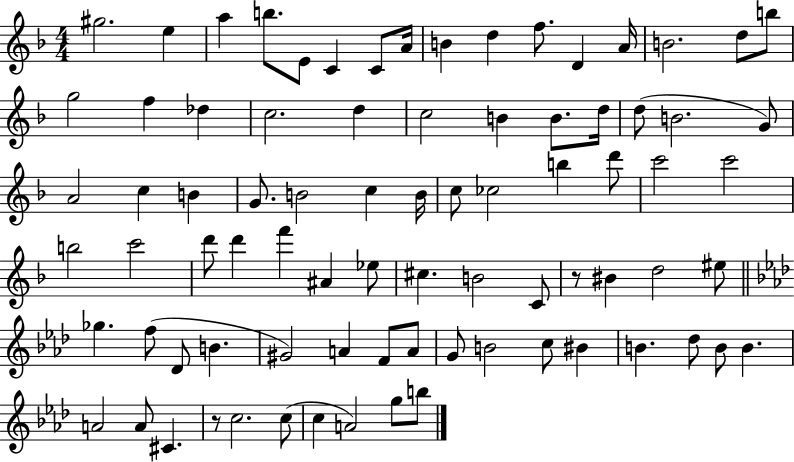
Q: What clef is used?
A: treble